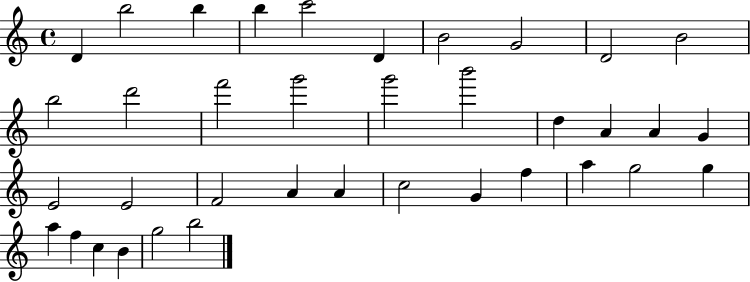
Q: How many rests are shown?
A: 0